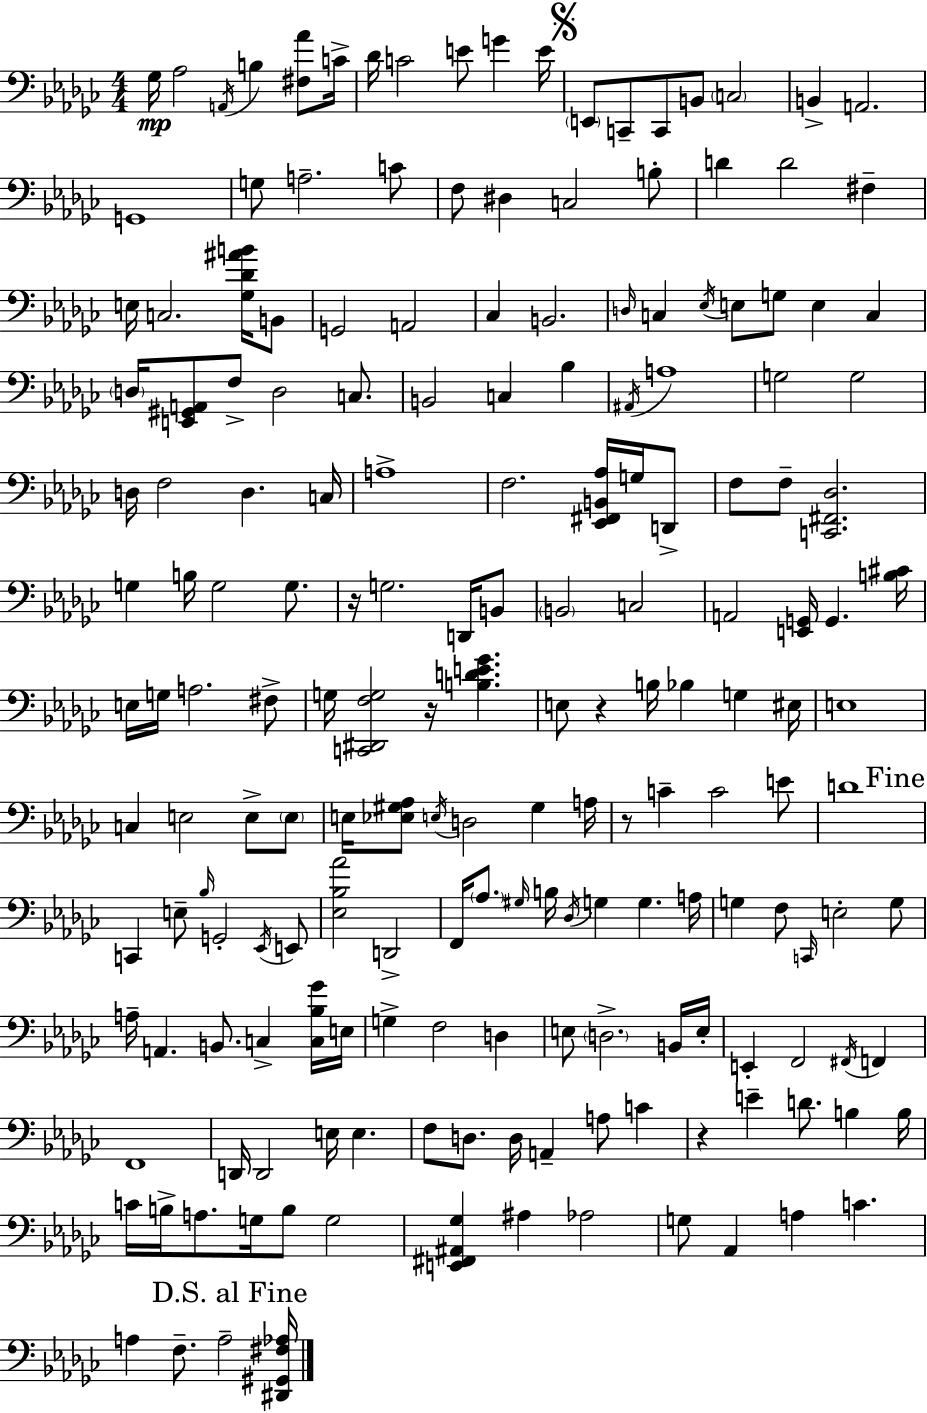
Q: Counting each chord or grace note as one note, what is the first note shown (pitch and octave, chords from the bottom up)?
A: Gb3